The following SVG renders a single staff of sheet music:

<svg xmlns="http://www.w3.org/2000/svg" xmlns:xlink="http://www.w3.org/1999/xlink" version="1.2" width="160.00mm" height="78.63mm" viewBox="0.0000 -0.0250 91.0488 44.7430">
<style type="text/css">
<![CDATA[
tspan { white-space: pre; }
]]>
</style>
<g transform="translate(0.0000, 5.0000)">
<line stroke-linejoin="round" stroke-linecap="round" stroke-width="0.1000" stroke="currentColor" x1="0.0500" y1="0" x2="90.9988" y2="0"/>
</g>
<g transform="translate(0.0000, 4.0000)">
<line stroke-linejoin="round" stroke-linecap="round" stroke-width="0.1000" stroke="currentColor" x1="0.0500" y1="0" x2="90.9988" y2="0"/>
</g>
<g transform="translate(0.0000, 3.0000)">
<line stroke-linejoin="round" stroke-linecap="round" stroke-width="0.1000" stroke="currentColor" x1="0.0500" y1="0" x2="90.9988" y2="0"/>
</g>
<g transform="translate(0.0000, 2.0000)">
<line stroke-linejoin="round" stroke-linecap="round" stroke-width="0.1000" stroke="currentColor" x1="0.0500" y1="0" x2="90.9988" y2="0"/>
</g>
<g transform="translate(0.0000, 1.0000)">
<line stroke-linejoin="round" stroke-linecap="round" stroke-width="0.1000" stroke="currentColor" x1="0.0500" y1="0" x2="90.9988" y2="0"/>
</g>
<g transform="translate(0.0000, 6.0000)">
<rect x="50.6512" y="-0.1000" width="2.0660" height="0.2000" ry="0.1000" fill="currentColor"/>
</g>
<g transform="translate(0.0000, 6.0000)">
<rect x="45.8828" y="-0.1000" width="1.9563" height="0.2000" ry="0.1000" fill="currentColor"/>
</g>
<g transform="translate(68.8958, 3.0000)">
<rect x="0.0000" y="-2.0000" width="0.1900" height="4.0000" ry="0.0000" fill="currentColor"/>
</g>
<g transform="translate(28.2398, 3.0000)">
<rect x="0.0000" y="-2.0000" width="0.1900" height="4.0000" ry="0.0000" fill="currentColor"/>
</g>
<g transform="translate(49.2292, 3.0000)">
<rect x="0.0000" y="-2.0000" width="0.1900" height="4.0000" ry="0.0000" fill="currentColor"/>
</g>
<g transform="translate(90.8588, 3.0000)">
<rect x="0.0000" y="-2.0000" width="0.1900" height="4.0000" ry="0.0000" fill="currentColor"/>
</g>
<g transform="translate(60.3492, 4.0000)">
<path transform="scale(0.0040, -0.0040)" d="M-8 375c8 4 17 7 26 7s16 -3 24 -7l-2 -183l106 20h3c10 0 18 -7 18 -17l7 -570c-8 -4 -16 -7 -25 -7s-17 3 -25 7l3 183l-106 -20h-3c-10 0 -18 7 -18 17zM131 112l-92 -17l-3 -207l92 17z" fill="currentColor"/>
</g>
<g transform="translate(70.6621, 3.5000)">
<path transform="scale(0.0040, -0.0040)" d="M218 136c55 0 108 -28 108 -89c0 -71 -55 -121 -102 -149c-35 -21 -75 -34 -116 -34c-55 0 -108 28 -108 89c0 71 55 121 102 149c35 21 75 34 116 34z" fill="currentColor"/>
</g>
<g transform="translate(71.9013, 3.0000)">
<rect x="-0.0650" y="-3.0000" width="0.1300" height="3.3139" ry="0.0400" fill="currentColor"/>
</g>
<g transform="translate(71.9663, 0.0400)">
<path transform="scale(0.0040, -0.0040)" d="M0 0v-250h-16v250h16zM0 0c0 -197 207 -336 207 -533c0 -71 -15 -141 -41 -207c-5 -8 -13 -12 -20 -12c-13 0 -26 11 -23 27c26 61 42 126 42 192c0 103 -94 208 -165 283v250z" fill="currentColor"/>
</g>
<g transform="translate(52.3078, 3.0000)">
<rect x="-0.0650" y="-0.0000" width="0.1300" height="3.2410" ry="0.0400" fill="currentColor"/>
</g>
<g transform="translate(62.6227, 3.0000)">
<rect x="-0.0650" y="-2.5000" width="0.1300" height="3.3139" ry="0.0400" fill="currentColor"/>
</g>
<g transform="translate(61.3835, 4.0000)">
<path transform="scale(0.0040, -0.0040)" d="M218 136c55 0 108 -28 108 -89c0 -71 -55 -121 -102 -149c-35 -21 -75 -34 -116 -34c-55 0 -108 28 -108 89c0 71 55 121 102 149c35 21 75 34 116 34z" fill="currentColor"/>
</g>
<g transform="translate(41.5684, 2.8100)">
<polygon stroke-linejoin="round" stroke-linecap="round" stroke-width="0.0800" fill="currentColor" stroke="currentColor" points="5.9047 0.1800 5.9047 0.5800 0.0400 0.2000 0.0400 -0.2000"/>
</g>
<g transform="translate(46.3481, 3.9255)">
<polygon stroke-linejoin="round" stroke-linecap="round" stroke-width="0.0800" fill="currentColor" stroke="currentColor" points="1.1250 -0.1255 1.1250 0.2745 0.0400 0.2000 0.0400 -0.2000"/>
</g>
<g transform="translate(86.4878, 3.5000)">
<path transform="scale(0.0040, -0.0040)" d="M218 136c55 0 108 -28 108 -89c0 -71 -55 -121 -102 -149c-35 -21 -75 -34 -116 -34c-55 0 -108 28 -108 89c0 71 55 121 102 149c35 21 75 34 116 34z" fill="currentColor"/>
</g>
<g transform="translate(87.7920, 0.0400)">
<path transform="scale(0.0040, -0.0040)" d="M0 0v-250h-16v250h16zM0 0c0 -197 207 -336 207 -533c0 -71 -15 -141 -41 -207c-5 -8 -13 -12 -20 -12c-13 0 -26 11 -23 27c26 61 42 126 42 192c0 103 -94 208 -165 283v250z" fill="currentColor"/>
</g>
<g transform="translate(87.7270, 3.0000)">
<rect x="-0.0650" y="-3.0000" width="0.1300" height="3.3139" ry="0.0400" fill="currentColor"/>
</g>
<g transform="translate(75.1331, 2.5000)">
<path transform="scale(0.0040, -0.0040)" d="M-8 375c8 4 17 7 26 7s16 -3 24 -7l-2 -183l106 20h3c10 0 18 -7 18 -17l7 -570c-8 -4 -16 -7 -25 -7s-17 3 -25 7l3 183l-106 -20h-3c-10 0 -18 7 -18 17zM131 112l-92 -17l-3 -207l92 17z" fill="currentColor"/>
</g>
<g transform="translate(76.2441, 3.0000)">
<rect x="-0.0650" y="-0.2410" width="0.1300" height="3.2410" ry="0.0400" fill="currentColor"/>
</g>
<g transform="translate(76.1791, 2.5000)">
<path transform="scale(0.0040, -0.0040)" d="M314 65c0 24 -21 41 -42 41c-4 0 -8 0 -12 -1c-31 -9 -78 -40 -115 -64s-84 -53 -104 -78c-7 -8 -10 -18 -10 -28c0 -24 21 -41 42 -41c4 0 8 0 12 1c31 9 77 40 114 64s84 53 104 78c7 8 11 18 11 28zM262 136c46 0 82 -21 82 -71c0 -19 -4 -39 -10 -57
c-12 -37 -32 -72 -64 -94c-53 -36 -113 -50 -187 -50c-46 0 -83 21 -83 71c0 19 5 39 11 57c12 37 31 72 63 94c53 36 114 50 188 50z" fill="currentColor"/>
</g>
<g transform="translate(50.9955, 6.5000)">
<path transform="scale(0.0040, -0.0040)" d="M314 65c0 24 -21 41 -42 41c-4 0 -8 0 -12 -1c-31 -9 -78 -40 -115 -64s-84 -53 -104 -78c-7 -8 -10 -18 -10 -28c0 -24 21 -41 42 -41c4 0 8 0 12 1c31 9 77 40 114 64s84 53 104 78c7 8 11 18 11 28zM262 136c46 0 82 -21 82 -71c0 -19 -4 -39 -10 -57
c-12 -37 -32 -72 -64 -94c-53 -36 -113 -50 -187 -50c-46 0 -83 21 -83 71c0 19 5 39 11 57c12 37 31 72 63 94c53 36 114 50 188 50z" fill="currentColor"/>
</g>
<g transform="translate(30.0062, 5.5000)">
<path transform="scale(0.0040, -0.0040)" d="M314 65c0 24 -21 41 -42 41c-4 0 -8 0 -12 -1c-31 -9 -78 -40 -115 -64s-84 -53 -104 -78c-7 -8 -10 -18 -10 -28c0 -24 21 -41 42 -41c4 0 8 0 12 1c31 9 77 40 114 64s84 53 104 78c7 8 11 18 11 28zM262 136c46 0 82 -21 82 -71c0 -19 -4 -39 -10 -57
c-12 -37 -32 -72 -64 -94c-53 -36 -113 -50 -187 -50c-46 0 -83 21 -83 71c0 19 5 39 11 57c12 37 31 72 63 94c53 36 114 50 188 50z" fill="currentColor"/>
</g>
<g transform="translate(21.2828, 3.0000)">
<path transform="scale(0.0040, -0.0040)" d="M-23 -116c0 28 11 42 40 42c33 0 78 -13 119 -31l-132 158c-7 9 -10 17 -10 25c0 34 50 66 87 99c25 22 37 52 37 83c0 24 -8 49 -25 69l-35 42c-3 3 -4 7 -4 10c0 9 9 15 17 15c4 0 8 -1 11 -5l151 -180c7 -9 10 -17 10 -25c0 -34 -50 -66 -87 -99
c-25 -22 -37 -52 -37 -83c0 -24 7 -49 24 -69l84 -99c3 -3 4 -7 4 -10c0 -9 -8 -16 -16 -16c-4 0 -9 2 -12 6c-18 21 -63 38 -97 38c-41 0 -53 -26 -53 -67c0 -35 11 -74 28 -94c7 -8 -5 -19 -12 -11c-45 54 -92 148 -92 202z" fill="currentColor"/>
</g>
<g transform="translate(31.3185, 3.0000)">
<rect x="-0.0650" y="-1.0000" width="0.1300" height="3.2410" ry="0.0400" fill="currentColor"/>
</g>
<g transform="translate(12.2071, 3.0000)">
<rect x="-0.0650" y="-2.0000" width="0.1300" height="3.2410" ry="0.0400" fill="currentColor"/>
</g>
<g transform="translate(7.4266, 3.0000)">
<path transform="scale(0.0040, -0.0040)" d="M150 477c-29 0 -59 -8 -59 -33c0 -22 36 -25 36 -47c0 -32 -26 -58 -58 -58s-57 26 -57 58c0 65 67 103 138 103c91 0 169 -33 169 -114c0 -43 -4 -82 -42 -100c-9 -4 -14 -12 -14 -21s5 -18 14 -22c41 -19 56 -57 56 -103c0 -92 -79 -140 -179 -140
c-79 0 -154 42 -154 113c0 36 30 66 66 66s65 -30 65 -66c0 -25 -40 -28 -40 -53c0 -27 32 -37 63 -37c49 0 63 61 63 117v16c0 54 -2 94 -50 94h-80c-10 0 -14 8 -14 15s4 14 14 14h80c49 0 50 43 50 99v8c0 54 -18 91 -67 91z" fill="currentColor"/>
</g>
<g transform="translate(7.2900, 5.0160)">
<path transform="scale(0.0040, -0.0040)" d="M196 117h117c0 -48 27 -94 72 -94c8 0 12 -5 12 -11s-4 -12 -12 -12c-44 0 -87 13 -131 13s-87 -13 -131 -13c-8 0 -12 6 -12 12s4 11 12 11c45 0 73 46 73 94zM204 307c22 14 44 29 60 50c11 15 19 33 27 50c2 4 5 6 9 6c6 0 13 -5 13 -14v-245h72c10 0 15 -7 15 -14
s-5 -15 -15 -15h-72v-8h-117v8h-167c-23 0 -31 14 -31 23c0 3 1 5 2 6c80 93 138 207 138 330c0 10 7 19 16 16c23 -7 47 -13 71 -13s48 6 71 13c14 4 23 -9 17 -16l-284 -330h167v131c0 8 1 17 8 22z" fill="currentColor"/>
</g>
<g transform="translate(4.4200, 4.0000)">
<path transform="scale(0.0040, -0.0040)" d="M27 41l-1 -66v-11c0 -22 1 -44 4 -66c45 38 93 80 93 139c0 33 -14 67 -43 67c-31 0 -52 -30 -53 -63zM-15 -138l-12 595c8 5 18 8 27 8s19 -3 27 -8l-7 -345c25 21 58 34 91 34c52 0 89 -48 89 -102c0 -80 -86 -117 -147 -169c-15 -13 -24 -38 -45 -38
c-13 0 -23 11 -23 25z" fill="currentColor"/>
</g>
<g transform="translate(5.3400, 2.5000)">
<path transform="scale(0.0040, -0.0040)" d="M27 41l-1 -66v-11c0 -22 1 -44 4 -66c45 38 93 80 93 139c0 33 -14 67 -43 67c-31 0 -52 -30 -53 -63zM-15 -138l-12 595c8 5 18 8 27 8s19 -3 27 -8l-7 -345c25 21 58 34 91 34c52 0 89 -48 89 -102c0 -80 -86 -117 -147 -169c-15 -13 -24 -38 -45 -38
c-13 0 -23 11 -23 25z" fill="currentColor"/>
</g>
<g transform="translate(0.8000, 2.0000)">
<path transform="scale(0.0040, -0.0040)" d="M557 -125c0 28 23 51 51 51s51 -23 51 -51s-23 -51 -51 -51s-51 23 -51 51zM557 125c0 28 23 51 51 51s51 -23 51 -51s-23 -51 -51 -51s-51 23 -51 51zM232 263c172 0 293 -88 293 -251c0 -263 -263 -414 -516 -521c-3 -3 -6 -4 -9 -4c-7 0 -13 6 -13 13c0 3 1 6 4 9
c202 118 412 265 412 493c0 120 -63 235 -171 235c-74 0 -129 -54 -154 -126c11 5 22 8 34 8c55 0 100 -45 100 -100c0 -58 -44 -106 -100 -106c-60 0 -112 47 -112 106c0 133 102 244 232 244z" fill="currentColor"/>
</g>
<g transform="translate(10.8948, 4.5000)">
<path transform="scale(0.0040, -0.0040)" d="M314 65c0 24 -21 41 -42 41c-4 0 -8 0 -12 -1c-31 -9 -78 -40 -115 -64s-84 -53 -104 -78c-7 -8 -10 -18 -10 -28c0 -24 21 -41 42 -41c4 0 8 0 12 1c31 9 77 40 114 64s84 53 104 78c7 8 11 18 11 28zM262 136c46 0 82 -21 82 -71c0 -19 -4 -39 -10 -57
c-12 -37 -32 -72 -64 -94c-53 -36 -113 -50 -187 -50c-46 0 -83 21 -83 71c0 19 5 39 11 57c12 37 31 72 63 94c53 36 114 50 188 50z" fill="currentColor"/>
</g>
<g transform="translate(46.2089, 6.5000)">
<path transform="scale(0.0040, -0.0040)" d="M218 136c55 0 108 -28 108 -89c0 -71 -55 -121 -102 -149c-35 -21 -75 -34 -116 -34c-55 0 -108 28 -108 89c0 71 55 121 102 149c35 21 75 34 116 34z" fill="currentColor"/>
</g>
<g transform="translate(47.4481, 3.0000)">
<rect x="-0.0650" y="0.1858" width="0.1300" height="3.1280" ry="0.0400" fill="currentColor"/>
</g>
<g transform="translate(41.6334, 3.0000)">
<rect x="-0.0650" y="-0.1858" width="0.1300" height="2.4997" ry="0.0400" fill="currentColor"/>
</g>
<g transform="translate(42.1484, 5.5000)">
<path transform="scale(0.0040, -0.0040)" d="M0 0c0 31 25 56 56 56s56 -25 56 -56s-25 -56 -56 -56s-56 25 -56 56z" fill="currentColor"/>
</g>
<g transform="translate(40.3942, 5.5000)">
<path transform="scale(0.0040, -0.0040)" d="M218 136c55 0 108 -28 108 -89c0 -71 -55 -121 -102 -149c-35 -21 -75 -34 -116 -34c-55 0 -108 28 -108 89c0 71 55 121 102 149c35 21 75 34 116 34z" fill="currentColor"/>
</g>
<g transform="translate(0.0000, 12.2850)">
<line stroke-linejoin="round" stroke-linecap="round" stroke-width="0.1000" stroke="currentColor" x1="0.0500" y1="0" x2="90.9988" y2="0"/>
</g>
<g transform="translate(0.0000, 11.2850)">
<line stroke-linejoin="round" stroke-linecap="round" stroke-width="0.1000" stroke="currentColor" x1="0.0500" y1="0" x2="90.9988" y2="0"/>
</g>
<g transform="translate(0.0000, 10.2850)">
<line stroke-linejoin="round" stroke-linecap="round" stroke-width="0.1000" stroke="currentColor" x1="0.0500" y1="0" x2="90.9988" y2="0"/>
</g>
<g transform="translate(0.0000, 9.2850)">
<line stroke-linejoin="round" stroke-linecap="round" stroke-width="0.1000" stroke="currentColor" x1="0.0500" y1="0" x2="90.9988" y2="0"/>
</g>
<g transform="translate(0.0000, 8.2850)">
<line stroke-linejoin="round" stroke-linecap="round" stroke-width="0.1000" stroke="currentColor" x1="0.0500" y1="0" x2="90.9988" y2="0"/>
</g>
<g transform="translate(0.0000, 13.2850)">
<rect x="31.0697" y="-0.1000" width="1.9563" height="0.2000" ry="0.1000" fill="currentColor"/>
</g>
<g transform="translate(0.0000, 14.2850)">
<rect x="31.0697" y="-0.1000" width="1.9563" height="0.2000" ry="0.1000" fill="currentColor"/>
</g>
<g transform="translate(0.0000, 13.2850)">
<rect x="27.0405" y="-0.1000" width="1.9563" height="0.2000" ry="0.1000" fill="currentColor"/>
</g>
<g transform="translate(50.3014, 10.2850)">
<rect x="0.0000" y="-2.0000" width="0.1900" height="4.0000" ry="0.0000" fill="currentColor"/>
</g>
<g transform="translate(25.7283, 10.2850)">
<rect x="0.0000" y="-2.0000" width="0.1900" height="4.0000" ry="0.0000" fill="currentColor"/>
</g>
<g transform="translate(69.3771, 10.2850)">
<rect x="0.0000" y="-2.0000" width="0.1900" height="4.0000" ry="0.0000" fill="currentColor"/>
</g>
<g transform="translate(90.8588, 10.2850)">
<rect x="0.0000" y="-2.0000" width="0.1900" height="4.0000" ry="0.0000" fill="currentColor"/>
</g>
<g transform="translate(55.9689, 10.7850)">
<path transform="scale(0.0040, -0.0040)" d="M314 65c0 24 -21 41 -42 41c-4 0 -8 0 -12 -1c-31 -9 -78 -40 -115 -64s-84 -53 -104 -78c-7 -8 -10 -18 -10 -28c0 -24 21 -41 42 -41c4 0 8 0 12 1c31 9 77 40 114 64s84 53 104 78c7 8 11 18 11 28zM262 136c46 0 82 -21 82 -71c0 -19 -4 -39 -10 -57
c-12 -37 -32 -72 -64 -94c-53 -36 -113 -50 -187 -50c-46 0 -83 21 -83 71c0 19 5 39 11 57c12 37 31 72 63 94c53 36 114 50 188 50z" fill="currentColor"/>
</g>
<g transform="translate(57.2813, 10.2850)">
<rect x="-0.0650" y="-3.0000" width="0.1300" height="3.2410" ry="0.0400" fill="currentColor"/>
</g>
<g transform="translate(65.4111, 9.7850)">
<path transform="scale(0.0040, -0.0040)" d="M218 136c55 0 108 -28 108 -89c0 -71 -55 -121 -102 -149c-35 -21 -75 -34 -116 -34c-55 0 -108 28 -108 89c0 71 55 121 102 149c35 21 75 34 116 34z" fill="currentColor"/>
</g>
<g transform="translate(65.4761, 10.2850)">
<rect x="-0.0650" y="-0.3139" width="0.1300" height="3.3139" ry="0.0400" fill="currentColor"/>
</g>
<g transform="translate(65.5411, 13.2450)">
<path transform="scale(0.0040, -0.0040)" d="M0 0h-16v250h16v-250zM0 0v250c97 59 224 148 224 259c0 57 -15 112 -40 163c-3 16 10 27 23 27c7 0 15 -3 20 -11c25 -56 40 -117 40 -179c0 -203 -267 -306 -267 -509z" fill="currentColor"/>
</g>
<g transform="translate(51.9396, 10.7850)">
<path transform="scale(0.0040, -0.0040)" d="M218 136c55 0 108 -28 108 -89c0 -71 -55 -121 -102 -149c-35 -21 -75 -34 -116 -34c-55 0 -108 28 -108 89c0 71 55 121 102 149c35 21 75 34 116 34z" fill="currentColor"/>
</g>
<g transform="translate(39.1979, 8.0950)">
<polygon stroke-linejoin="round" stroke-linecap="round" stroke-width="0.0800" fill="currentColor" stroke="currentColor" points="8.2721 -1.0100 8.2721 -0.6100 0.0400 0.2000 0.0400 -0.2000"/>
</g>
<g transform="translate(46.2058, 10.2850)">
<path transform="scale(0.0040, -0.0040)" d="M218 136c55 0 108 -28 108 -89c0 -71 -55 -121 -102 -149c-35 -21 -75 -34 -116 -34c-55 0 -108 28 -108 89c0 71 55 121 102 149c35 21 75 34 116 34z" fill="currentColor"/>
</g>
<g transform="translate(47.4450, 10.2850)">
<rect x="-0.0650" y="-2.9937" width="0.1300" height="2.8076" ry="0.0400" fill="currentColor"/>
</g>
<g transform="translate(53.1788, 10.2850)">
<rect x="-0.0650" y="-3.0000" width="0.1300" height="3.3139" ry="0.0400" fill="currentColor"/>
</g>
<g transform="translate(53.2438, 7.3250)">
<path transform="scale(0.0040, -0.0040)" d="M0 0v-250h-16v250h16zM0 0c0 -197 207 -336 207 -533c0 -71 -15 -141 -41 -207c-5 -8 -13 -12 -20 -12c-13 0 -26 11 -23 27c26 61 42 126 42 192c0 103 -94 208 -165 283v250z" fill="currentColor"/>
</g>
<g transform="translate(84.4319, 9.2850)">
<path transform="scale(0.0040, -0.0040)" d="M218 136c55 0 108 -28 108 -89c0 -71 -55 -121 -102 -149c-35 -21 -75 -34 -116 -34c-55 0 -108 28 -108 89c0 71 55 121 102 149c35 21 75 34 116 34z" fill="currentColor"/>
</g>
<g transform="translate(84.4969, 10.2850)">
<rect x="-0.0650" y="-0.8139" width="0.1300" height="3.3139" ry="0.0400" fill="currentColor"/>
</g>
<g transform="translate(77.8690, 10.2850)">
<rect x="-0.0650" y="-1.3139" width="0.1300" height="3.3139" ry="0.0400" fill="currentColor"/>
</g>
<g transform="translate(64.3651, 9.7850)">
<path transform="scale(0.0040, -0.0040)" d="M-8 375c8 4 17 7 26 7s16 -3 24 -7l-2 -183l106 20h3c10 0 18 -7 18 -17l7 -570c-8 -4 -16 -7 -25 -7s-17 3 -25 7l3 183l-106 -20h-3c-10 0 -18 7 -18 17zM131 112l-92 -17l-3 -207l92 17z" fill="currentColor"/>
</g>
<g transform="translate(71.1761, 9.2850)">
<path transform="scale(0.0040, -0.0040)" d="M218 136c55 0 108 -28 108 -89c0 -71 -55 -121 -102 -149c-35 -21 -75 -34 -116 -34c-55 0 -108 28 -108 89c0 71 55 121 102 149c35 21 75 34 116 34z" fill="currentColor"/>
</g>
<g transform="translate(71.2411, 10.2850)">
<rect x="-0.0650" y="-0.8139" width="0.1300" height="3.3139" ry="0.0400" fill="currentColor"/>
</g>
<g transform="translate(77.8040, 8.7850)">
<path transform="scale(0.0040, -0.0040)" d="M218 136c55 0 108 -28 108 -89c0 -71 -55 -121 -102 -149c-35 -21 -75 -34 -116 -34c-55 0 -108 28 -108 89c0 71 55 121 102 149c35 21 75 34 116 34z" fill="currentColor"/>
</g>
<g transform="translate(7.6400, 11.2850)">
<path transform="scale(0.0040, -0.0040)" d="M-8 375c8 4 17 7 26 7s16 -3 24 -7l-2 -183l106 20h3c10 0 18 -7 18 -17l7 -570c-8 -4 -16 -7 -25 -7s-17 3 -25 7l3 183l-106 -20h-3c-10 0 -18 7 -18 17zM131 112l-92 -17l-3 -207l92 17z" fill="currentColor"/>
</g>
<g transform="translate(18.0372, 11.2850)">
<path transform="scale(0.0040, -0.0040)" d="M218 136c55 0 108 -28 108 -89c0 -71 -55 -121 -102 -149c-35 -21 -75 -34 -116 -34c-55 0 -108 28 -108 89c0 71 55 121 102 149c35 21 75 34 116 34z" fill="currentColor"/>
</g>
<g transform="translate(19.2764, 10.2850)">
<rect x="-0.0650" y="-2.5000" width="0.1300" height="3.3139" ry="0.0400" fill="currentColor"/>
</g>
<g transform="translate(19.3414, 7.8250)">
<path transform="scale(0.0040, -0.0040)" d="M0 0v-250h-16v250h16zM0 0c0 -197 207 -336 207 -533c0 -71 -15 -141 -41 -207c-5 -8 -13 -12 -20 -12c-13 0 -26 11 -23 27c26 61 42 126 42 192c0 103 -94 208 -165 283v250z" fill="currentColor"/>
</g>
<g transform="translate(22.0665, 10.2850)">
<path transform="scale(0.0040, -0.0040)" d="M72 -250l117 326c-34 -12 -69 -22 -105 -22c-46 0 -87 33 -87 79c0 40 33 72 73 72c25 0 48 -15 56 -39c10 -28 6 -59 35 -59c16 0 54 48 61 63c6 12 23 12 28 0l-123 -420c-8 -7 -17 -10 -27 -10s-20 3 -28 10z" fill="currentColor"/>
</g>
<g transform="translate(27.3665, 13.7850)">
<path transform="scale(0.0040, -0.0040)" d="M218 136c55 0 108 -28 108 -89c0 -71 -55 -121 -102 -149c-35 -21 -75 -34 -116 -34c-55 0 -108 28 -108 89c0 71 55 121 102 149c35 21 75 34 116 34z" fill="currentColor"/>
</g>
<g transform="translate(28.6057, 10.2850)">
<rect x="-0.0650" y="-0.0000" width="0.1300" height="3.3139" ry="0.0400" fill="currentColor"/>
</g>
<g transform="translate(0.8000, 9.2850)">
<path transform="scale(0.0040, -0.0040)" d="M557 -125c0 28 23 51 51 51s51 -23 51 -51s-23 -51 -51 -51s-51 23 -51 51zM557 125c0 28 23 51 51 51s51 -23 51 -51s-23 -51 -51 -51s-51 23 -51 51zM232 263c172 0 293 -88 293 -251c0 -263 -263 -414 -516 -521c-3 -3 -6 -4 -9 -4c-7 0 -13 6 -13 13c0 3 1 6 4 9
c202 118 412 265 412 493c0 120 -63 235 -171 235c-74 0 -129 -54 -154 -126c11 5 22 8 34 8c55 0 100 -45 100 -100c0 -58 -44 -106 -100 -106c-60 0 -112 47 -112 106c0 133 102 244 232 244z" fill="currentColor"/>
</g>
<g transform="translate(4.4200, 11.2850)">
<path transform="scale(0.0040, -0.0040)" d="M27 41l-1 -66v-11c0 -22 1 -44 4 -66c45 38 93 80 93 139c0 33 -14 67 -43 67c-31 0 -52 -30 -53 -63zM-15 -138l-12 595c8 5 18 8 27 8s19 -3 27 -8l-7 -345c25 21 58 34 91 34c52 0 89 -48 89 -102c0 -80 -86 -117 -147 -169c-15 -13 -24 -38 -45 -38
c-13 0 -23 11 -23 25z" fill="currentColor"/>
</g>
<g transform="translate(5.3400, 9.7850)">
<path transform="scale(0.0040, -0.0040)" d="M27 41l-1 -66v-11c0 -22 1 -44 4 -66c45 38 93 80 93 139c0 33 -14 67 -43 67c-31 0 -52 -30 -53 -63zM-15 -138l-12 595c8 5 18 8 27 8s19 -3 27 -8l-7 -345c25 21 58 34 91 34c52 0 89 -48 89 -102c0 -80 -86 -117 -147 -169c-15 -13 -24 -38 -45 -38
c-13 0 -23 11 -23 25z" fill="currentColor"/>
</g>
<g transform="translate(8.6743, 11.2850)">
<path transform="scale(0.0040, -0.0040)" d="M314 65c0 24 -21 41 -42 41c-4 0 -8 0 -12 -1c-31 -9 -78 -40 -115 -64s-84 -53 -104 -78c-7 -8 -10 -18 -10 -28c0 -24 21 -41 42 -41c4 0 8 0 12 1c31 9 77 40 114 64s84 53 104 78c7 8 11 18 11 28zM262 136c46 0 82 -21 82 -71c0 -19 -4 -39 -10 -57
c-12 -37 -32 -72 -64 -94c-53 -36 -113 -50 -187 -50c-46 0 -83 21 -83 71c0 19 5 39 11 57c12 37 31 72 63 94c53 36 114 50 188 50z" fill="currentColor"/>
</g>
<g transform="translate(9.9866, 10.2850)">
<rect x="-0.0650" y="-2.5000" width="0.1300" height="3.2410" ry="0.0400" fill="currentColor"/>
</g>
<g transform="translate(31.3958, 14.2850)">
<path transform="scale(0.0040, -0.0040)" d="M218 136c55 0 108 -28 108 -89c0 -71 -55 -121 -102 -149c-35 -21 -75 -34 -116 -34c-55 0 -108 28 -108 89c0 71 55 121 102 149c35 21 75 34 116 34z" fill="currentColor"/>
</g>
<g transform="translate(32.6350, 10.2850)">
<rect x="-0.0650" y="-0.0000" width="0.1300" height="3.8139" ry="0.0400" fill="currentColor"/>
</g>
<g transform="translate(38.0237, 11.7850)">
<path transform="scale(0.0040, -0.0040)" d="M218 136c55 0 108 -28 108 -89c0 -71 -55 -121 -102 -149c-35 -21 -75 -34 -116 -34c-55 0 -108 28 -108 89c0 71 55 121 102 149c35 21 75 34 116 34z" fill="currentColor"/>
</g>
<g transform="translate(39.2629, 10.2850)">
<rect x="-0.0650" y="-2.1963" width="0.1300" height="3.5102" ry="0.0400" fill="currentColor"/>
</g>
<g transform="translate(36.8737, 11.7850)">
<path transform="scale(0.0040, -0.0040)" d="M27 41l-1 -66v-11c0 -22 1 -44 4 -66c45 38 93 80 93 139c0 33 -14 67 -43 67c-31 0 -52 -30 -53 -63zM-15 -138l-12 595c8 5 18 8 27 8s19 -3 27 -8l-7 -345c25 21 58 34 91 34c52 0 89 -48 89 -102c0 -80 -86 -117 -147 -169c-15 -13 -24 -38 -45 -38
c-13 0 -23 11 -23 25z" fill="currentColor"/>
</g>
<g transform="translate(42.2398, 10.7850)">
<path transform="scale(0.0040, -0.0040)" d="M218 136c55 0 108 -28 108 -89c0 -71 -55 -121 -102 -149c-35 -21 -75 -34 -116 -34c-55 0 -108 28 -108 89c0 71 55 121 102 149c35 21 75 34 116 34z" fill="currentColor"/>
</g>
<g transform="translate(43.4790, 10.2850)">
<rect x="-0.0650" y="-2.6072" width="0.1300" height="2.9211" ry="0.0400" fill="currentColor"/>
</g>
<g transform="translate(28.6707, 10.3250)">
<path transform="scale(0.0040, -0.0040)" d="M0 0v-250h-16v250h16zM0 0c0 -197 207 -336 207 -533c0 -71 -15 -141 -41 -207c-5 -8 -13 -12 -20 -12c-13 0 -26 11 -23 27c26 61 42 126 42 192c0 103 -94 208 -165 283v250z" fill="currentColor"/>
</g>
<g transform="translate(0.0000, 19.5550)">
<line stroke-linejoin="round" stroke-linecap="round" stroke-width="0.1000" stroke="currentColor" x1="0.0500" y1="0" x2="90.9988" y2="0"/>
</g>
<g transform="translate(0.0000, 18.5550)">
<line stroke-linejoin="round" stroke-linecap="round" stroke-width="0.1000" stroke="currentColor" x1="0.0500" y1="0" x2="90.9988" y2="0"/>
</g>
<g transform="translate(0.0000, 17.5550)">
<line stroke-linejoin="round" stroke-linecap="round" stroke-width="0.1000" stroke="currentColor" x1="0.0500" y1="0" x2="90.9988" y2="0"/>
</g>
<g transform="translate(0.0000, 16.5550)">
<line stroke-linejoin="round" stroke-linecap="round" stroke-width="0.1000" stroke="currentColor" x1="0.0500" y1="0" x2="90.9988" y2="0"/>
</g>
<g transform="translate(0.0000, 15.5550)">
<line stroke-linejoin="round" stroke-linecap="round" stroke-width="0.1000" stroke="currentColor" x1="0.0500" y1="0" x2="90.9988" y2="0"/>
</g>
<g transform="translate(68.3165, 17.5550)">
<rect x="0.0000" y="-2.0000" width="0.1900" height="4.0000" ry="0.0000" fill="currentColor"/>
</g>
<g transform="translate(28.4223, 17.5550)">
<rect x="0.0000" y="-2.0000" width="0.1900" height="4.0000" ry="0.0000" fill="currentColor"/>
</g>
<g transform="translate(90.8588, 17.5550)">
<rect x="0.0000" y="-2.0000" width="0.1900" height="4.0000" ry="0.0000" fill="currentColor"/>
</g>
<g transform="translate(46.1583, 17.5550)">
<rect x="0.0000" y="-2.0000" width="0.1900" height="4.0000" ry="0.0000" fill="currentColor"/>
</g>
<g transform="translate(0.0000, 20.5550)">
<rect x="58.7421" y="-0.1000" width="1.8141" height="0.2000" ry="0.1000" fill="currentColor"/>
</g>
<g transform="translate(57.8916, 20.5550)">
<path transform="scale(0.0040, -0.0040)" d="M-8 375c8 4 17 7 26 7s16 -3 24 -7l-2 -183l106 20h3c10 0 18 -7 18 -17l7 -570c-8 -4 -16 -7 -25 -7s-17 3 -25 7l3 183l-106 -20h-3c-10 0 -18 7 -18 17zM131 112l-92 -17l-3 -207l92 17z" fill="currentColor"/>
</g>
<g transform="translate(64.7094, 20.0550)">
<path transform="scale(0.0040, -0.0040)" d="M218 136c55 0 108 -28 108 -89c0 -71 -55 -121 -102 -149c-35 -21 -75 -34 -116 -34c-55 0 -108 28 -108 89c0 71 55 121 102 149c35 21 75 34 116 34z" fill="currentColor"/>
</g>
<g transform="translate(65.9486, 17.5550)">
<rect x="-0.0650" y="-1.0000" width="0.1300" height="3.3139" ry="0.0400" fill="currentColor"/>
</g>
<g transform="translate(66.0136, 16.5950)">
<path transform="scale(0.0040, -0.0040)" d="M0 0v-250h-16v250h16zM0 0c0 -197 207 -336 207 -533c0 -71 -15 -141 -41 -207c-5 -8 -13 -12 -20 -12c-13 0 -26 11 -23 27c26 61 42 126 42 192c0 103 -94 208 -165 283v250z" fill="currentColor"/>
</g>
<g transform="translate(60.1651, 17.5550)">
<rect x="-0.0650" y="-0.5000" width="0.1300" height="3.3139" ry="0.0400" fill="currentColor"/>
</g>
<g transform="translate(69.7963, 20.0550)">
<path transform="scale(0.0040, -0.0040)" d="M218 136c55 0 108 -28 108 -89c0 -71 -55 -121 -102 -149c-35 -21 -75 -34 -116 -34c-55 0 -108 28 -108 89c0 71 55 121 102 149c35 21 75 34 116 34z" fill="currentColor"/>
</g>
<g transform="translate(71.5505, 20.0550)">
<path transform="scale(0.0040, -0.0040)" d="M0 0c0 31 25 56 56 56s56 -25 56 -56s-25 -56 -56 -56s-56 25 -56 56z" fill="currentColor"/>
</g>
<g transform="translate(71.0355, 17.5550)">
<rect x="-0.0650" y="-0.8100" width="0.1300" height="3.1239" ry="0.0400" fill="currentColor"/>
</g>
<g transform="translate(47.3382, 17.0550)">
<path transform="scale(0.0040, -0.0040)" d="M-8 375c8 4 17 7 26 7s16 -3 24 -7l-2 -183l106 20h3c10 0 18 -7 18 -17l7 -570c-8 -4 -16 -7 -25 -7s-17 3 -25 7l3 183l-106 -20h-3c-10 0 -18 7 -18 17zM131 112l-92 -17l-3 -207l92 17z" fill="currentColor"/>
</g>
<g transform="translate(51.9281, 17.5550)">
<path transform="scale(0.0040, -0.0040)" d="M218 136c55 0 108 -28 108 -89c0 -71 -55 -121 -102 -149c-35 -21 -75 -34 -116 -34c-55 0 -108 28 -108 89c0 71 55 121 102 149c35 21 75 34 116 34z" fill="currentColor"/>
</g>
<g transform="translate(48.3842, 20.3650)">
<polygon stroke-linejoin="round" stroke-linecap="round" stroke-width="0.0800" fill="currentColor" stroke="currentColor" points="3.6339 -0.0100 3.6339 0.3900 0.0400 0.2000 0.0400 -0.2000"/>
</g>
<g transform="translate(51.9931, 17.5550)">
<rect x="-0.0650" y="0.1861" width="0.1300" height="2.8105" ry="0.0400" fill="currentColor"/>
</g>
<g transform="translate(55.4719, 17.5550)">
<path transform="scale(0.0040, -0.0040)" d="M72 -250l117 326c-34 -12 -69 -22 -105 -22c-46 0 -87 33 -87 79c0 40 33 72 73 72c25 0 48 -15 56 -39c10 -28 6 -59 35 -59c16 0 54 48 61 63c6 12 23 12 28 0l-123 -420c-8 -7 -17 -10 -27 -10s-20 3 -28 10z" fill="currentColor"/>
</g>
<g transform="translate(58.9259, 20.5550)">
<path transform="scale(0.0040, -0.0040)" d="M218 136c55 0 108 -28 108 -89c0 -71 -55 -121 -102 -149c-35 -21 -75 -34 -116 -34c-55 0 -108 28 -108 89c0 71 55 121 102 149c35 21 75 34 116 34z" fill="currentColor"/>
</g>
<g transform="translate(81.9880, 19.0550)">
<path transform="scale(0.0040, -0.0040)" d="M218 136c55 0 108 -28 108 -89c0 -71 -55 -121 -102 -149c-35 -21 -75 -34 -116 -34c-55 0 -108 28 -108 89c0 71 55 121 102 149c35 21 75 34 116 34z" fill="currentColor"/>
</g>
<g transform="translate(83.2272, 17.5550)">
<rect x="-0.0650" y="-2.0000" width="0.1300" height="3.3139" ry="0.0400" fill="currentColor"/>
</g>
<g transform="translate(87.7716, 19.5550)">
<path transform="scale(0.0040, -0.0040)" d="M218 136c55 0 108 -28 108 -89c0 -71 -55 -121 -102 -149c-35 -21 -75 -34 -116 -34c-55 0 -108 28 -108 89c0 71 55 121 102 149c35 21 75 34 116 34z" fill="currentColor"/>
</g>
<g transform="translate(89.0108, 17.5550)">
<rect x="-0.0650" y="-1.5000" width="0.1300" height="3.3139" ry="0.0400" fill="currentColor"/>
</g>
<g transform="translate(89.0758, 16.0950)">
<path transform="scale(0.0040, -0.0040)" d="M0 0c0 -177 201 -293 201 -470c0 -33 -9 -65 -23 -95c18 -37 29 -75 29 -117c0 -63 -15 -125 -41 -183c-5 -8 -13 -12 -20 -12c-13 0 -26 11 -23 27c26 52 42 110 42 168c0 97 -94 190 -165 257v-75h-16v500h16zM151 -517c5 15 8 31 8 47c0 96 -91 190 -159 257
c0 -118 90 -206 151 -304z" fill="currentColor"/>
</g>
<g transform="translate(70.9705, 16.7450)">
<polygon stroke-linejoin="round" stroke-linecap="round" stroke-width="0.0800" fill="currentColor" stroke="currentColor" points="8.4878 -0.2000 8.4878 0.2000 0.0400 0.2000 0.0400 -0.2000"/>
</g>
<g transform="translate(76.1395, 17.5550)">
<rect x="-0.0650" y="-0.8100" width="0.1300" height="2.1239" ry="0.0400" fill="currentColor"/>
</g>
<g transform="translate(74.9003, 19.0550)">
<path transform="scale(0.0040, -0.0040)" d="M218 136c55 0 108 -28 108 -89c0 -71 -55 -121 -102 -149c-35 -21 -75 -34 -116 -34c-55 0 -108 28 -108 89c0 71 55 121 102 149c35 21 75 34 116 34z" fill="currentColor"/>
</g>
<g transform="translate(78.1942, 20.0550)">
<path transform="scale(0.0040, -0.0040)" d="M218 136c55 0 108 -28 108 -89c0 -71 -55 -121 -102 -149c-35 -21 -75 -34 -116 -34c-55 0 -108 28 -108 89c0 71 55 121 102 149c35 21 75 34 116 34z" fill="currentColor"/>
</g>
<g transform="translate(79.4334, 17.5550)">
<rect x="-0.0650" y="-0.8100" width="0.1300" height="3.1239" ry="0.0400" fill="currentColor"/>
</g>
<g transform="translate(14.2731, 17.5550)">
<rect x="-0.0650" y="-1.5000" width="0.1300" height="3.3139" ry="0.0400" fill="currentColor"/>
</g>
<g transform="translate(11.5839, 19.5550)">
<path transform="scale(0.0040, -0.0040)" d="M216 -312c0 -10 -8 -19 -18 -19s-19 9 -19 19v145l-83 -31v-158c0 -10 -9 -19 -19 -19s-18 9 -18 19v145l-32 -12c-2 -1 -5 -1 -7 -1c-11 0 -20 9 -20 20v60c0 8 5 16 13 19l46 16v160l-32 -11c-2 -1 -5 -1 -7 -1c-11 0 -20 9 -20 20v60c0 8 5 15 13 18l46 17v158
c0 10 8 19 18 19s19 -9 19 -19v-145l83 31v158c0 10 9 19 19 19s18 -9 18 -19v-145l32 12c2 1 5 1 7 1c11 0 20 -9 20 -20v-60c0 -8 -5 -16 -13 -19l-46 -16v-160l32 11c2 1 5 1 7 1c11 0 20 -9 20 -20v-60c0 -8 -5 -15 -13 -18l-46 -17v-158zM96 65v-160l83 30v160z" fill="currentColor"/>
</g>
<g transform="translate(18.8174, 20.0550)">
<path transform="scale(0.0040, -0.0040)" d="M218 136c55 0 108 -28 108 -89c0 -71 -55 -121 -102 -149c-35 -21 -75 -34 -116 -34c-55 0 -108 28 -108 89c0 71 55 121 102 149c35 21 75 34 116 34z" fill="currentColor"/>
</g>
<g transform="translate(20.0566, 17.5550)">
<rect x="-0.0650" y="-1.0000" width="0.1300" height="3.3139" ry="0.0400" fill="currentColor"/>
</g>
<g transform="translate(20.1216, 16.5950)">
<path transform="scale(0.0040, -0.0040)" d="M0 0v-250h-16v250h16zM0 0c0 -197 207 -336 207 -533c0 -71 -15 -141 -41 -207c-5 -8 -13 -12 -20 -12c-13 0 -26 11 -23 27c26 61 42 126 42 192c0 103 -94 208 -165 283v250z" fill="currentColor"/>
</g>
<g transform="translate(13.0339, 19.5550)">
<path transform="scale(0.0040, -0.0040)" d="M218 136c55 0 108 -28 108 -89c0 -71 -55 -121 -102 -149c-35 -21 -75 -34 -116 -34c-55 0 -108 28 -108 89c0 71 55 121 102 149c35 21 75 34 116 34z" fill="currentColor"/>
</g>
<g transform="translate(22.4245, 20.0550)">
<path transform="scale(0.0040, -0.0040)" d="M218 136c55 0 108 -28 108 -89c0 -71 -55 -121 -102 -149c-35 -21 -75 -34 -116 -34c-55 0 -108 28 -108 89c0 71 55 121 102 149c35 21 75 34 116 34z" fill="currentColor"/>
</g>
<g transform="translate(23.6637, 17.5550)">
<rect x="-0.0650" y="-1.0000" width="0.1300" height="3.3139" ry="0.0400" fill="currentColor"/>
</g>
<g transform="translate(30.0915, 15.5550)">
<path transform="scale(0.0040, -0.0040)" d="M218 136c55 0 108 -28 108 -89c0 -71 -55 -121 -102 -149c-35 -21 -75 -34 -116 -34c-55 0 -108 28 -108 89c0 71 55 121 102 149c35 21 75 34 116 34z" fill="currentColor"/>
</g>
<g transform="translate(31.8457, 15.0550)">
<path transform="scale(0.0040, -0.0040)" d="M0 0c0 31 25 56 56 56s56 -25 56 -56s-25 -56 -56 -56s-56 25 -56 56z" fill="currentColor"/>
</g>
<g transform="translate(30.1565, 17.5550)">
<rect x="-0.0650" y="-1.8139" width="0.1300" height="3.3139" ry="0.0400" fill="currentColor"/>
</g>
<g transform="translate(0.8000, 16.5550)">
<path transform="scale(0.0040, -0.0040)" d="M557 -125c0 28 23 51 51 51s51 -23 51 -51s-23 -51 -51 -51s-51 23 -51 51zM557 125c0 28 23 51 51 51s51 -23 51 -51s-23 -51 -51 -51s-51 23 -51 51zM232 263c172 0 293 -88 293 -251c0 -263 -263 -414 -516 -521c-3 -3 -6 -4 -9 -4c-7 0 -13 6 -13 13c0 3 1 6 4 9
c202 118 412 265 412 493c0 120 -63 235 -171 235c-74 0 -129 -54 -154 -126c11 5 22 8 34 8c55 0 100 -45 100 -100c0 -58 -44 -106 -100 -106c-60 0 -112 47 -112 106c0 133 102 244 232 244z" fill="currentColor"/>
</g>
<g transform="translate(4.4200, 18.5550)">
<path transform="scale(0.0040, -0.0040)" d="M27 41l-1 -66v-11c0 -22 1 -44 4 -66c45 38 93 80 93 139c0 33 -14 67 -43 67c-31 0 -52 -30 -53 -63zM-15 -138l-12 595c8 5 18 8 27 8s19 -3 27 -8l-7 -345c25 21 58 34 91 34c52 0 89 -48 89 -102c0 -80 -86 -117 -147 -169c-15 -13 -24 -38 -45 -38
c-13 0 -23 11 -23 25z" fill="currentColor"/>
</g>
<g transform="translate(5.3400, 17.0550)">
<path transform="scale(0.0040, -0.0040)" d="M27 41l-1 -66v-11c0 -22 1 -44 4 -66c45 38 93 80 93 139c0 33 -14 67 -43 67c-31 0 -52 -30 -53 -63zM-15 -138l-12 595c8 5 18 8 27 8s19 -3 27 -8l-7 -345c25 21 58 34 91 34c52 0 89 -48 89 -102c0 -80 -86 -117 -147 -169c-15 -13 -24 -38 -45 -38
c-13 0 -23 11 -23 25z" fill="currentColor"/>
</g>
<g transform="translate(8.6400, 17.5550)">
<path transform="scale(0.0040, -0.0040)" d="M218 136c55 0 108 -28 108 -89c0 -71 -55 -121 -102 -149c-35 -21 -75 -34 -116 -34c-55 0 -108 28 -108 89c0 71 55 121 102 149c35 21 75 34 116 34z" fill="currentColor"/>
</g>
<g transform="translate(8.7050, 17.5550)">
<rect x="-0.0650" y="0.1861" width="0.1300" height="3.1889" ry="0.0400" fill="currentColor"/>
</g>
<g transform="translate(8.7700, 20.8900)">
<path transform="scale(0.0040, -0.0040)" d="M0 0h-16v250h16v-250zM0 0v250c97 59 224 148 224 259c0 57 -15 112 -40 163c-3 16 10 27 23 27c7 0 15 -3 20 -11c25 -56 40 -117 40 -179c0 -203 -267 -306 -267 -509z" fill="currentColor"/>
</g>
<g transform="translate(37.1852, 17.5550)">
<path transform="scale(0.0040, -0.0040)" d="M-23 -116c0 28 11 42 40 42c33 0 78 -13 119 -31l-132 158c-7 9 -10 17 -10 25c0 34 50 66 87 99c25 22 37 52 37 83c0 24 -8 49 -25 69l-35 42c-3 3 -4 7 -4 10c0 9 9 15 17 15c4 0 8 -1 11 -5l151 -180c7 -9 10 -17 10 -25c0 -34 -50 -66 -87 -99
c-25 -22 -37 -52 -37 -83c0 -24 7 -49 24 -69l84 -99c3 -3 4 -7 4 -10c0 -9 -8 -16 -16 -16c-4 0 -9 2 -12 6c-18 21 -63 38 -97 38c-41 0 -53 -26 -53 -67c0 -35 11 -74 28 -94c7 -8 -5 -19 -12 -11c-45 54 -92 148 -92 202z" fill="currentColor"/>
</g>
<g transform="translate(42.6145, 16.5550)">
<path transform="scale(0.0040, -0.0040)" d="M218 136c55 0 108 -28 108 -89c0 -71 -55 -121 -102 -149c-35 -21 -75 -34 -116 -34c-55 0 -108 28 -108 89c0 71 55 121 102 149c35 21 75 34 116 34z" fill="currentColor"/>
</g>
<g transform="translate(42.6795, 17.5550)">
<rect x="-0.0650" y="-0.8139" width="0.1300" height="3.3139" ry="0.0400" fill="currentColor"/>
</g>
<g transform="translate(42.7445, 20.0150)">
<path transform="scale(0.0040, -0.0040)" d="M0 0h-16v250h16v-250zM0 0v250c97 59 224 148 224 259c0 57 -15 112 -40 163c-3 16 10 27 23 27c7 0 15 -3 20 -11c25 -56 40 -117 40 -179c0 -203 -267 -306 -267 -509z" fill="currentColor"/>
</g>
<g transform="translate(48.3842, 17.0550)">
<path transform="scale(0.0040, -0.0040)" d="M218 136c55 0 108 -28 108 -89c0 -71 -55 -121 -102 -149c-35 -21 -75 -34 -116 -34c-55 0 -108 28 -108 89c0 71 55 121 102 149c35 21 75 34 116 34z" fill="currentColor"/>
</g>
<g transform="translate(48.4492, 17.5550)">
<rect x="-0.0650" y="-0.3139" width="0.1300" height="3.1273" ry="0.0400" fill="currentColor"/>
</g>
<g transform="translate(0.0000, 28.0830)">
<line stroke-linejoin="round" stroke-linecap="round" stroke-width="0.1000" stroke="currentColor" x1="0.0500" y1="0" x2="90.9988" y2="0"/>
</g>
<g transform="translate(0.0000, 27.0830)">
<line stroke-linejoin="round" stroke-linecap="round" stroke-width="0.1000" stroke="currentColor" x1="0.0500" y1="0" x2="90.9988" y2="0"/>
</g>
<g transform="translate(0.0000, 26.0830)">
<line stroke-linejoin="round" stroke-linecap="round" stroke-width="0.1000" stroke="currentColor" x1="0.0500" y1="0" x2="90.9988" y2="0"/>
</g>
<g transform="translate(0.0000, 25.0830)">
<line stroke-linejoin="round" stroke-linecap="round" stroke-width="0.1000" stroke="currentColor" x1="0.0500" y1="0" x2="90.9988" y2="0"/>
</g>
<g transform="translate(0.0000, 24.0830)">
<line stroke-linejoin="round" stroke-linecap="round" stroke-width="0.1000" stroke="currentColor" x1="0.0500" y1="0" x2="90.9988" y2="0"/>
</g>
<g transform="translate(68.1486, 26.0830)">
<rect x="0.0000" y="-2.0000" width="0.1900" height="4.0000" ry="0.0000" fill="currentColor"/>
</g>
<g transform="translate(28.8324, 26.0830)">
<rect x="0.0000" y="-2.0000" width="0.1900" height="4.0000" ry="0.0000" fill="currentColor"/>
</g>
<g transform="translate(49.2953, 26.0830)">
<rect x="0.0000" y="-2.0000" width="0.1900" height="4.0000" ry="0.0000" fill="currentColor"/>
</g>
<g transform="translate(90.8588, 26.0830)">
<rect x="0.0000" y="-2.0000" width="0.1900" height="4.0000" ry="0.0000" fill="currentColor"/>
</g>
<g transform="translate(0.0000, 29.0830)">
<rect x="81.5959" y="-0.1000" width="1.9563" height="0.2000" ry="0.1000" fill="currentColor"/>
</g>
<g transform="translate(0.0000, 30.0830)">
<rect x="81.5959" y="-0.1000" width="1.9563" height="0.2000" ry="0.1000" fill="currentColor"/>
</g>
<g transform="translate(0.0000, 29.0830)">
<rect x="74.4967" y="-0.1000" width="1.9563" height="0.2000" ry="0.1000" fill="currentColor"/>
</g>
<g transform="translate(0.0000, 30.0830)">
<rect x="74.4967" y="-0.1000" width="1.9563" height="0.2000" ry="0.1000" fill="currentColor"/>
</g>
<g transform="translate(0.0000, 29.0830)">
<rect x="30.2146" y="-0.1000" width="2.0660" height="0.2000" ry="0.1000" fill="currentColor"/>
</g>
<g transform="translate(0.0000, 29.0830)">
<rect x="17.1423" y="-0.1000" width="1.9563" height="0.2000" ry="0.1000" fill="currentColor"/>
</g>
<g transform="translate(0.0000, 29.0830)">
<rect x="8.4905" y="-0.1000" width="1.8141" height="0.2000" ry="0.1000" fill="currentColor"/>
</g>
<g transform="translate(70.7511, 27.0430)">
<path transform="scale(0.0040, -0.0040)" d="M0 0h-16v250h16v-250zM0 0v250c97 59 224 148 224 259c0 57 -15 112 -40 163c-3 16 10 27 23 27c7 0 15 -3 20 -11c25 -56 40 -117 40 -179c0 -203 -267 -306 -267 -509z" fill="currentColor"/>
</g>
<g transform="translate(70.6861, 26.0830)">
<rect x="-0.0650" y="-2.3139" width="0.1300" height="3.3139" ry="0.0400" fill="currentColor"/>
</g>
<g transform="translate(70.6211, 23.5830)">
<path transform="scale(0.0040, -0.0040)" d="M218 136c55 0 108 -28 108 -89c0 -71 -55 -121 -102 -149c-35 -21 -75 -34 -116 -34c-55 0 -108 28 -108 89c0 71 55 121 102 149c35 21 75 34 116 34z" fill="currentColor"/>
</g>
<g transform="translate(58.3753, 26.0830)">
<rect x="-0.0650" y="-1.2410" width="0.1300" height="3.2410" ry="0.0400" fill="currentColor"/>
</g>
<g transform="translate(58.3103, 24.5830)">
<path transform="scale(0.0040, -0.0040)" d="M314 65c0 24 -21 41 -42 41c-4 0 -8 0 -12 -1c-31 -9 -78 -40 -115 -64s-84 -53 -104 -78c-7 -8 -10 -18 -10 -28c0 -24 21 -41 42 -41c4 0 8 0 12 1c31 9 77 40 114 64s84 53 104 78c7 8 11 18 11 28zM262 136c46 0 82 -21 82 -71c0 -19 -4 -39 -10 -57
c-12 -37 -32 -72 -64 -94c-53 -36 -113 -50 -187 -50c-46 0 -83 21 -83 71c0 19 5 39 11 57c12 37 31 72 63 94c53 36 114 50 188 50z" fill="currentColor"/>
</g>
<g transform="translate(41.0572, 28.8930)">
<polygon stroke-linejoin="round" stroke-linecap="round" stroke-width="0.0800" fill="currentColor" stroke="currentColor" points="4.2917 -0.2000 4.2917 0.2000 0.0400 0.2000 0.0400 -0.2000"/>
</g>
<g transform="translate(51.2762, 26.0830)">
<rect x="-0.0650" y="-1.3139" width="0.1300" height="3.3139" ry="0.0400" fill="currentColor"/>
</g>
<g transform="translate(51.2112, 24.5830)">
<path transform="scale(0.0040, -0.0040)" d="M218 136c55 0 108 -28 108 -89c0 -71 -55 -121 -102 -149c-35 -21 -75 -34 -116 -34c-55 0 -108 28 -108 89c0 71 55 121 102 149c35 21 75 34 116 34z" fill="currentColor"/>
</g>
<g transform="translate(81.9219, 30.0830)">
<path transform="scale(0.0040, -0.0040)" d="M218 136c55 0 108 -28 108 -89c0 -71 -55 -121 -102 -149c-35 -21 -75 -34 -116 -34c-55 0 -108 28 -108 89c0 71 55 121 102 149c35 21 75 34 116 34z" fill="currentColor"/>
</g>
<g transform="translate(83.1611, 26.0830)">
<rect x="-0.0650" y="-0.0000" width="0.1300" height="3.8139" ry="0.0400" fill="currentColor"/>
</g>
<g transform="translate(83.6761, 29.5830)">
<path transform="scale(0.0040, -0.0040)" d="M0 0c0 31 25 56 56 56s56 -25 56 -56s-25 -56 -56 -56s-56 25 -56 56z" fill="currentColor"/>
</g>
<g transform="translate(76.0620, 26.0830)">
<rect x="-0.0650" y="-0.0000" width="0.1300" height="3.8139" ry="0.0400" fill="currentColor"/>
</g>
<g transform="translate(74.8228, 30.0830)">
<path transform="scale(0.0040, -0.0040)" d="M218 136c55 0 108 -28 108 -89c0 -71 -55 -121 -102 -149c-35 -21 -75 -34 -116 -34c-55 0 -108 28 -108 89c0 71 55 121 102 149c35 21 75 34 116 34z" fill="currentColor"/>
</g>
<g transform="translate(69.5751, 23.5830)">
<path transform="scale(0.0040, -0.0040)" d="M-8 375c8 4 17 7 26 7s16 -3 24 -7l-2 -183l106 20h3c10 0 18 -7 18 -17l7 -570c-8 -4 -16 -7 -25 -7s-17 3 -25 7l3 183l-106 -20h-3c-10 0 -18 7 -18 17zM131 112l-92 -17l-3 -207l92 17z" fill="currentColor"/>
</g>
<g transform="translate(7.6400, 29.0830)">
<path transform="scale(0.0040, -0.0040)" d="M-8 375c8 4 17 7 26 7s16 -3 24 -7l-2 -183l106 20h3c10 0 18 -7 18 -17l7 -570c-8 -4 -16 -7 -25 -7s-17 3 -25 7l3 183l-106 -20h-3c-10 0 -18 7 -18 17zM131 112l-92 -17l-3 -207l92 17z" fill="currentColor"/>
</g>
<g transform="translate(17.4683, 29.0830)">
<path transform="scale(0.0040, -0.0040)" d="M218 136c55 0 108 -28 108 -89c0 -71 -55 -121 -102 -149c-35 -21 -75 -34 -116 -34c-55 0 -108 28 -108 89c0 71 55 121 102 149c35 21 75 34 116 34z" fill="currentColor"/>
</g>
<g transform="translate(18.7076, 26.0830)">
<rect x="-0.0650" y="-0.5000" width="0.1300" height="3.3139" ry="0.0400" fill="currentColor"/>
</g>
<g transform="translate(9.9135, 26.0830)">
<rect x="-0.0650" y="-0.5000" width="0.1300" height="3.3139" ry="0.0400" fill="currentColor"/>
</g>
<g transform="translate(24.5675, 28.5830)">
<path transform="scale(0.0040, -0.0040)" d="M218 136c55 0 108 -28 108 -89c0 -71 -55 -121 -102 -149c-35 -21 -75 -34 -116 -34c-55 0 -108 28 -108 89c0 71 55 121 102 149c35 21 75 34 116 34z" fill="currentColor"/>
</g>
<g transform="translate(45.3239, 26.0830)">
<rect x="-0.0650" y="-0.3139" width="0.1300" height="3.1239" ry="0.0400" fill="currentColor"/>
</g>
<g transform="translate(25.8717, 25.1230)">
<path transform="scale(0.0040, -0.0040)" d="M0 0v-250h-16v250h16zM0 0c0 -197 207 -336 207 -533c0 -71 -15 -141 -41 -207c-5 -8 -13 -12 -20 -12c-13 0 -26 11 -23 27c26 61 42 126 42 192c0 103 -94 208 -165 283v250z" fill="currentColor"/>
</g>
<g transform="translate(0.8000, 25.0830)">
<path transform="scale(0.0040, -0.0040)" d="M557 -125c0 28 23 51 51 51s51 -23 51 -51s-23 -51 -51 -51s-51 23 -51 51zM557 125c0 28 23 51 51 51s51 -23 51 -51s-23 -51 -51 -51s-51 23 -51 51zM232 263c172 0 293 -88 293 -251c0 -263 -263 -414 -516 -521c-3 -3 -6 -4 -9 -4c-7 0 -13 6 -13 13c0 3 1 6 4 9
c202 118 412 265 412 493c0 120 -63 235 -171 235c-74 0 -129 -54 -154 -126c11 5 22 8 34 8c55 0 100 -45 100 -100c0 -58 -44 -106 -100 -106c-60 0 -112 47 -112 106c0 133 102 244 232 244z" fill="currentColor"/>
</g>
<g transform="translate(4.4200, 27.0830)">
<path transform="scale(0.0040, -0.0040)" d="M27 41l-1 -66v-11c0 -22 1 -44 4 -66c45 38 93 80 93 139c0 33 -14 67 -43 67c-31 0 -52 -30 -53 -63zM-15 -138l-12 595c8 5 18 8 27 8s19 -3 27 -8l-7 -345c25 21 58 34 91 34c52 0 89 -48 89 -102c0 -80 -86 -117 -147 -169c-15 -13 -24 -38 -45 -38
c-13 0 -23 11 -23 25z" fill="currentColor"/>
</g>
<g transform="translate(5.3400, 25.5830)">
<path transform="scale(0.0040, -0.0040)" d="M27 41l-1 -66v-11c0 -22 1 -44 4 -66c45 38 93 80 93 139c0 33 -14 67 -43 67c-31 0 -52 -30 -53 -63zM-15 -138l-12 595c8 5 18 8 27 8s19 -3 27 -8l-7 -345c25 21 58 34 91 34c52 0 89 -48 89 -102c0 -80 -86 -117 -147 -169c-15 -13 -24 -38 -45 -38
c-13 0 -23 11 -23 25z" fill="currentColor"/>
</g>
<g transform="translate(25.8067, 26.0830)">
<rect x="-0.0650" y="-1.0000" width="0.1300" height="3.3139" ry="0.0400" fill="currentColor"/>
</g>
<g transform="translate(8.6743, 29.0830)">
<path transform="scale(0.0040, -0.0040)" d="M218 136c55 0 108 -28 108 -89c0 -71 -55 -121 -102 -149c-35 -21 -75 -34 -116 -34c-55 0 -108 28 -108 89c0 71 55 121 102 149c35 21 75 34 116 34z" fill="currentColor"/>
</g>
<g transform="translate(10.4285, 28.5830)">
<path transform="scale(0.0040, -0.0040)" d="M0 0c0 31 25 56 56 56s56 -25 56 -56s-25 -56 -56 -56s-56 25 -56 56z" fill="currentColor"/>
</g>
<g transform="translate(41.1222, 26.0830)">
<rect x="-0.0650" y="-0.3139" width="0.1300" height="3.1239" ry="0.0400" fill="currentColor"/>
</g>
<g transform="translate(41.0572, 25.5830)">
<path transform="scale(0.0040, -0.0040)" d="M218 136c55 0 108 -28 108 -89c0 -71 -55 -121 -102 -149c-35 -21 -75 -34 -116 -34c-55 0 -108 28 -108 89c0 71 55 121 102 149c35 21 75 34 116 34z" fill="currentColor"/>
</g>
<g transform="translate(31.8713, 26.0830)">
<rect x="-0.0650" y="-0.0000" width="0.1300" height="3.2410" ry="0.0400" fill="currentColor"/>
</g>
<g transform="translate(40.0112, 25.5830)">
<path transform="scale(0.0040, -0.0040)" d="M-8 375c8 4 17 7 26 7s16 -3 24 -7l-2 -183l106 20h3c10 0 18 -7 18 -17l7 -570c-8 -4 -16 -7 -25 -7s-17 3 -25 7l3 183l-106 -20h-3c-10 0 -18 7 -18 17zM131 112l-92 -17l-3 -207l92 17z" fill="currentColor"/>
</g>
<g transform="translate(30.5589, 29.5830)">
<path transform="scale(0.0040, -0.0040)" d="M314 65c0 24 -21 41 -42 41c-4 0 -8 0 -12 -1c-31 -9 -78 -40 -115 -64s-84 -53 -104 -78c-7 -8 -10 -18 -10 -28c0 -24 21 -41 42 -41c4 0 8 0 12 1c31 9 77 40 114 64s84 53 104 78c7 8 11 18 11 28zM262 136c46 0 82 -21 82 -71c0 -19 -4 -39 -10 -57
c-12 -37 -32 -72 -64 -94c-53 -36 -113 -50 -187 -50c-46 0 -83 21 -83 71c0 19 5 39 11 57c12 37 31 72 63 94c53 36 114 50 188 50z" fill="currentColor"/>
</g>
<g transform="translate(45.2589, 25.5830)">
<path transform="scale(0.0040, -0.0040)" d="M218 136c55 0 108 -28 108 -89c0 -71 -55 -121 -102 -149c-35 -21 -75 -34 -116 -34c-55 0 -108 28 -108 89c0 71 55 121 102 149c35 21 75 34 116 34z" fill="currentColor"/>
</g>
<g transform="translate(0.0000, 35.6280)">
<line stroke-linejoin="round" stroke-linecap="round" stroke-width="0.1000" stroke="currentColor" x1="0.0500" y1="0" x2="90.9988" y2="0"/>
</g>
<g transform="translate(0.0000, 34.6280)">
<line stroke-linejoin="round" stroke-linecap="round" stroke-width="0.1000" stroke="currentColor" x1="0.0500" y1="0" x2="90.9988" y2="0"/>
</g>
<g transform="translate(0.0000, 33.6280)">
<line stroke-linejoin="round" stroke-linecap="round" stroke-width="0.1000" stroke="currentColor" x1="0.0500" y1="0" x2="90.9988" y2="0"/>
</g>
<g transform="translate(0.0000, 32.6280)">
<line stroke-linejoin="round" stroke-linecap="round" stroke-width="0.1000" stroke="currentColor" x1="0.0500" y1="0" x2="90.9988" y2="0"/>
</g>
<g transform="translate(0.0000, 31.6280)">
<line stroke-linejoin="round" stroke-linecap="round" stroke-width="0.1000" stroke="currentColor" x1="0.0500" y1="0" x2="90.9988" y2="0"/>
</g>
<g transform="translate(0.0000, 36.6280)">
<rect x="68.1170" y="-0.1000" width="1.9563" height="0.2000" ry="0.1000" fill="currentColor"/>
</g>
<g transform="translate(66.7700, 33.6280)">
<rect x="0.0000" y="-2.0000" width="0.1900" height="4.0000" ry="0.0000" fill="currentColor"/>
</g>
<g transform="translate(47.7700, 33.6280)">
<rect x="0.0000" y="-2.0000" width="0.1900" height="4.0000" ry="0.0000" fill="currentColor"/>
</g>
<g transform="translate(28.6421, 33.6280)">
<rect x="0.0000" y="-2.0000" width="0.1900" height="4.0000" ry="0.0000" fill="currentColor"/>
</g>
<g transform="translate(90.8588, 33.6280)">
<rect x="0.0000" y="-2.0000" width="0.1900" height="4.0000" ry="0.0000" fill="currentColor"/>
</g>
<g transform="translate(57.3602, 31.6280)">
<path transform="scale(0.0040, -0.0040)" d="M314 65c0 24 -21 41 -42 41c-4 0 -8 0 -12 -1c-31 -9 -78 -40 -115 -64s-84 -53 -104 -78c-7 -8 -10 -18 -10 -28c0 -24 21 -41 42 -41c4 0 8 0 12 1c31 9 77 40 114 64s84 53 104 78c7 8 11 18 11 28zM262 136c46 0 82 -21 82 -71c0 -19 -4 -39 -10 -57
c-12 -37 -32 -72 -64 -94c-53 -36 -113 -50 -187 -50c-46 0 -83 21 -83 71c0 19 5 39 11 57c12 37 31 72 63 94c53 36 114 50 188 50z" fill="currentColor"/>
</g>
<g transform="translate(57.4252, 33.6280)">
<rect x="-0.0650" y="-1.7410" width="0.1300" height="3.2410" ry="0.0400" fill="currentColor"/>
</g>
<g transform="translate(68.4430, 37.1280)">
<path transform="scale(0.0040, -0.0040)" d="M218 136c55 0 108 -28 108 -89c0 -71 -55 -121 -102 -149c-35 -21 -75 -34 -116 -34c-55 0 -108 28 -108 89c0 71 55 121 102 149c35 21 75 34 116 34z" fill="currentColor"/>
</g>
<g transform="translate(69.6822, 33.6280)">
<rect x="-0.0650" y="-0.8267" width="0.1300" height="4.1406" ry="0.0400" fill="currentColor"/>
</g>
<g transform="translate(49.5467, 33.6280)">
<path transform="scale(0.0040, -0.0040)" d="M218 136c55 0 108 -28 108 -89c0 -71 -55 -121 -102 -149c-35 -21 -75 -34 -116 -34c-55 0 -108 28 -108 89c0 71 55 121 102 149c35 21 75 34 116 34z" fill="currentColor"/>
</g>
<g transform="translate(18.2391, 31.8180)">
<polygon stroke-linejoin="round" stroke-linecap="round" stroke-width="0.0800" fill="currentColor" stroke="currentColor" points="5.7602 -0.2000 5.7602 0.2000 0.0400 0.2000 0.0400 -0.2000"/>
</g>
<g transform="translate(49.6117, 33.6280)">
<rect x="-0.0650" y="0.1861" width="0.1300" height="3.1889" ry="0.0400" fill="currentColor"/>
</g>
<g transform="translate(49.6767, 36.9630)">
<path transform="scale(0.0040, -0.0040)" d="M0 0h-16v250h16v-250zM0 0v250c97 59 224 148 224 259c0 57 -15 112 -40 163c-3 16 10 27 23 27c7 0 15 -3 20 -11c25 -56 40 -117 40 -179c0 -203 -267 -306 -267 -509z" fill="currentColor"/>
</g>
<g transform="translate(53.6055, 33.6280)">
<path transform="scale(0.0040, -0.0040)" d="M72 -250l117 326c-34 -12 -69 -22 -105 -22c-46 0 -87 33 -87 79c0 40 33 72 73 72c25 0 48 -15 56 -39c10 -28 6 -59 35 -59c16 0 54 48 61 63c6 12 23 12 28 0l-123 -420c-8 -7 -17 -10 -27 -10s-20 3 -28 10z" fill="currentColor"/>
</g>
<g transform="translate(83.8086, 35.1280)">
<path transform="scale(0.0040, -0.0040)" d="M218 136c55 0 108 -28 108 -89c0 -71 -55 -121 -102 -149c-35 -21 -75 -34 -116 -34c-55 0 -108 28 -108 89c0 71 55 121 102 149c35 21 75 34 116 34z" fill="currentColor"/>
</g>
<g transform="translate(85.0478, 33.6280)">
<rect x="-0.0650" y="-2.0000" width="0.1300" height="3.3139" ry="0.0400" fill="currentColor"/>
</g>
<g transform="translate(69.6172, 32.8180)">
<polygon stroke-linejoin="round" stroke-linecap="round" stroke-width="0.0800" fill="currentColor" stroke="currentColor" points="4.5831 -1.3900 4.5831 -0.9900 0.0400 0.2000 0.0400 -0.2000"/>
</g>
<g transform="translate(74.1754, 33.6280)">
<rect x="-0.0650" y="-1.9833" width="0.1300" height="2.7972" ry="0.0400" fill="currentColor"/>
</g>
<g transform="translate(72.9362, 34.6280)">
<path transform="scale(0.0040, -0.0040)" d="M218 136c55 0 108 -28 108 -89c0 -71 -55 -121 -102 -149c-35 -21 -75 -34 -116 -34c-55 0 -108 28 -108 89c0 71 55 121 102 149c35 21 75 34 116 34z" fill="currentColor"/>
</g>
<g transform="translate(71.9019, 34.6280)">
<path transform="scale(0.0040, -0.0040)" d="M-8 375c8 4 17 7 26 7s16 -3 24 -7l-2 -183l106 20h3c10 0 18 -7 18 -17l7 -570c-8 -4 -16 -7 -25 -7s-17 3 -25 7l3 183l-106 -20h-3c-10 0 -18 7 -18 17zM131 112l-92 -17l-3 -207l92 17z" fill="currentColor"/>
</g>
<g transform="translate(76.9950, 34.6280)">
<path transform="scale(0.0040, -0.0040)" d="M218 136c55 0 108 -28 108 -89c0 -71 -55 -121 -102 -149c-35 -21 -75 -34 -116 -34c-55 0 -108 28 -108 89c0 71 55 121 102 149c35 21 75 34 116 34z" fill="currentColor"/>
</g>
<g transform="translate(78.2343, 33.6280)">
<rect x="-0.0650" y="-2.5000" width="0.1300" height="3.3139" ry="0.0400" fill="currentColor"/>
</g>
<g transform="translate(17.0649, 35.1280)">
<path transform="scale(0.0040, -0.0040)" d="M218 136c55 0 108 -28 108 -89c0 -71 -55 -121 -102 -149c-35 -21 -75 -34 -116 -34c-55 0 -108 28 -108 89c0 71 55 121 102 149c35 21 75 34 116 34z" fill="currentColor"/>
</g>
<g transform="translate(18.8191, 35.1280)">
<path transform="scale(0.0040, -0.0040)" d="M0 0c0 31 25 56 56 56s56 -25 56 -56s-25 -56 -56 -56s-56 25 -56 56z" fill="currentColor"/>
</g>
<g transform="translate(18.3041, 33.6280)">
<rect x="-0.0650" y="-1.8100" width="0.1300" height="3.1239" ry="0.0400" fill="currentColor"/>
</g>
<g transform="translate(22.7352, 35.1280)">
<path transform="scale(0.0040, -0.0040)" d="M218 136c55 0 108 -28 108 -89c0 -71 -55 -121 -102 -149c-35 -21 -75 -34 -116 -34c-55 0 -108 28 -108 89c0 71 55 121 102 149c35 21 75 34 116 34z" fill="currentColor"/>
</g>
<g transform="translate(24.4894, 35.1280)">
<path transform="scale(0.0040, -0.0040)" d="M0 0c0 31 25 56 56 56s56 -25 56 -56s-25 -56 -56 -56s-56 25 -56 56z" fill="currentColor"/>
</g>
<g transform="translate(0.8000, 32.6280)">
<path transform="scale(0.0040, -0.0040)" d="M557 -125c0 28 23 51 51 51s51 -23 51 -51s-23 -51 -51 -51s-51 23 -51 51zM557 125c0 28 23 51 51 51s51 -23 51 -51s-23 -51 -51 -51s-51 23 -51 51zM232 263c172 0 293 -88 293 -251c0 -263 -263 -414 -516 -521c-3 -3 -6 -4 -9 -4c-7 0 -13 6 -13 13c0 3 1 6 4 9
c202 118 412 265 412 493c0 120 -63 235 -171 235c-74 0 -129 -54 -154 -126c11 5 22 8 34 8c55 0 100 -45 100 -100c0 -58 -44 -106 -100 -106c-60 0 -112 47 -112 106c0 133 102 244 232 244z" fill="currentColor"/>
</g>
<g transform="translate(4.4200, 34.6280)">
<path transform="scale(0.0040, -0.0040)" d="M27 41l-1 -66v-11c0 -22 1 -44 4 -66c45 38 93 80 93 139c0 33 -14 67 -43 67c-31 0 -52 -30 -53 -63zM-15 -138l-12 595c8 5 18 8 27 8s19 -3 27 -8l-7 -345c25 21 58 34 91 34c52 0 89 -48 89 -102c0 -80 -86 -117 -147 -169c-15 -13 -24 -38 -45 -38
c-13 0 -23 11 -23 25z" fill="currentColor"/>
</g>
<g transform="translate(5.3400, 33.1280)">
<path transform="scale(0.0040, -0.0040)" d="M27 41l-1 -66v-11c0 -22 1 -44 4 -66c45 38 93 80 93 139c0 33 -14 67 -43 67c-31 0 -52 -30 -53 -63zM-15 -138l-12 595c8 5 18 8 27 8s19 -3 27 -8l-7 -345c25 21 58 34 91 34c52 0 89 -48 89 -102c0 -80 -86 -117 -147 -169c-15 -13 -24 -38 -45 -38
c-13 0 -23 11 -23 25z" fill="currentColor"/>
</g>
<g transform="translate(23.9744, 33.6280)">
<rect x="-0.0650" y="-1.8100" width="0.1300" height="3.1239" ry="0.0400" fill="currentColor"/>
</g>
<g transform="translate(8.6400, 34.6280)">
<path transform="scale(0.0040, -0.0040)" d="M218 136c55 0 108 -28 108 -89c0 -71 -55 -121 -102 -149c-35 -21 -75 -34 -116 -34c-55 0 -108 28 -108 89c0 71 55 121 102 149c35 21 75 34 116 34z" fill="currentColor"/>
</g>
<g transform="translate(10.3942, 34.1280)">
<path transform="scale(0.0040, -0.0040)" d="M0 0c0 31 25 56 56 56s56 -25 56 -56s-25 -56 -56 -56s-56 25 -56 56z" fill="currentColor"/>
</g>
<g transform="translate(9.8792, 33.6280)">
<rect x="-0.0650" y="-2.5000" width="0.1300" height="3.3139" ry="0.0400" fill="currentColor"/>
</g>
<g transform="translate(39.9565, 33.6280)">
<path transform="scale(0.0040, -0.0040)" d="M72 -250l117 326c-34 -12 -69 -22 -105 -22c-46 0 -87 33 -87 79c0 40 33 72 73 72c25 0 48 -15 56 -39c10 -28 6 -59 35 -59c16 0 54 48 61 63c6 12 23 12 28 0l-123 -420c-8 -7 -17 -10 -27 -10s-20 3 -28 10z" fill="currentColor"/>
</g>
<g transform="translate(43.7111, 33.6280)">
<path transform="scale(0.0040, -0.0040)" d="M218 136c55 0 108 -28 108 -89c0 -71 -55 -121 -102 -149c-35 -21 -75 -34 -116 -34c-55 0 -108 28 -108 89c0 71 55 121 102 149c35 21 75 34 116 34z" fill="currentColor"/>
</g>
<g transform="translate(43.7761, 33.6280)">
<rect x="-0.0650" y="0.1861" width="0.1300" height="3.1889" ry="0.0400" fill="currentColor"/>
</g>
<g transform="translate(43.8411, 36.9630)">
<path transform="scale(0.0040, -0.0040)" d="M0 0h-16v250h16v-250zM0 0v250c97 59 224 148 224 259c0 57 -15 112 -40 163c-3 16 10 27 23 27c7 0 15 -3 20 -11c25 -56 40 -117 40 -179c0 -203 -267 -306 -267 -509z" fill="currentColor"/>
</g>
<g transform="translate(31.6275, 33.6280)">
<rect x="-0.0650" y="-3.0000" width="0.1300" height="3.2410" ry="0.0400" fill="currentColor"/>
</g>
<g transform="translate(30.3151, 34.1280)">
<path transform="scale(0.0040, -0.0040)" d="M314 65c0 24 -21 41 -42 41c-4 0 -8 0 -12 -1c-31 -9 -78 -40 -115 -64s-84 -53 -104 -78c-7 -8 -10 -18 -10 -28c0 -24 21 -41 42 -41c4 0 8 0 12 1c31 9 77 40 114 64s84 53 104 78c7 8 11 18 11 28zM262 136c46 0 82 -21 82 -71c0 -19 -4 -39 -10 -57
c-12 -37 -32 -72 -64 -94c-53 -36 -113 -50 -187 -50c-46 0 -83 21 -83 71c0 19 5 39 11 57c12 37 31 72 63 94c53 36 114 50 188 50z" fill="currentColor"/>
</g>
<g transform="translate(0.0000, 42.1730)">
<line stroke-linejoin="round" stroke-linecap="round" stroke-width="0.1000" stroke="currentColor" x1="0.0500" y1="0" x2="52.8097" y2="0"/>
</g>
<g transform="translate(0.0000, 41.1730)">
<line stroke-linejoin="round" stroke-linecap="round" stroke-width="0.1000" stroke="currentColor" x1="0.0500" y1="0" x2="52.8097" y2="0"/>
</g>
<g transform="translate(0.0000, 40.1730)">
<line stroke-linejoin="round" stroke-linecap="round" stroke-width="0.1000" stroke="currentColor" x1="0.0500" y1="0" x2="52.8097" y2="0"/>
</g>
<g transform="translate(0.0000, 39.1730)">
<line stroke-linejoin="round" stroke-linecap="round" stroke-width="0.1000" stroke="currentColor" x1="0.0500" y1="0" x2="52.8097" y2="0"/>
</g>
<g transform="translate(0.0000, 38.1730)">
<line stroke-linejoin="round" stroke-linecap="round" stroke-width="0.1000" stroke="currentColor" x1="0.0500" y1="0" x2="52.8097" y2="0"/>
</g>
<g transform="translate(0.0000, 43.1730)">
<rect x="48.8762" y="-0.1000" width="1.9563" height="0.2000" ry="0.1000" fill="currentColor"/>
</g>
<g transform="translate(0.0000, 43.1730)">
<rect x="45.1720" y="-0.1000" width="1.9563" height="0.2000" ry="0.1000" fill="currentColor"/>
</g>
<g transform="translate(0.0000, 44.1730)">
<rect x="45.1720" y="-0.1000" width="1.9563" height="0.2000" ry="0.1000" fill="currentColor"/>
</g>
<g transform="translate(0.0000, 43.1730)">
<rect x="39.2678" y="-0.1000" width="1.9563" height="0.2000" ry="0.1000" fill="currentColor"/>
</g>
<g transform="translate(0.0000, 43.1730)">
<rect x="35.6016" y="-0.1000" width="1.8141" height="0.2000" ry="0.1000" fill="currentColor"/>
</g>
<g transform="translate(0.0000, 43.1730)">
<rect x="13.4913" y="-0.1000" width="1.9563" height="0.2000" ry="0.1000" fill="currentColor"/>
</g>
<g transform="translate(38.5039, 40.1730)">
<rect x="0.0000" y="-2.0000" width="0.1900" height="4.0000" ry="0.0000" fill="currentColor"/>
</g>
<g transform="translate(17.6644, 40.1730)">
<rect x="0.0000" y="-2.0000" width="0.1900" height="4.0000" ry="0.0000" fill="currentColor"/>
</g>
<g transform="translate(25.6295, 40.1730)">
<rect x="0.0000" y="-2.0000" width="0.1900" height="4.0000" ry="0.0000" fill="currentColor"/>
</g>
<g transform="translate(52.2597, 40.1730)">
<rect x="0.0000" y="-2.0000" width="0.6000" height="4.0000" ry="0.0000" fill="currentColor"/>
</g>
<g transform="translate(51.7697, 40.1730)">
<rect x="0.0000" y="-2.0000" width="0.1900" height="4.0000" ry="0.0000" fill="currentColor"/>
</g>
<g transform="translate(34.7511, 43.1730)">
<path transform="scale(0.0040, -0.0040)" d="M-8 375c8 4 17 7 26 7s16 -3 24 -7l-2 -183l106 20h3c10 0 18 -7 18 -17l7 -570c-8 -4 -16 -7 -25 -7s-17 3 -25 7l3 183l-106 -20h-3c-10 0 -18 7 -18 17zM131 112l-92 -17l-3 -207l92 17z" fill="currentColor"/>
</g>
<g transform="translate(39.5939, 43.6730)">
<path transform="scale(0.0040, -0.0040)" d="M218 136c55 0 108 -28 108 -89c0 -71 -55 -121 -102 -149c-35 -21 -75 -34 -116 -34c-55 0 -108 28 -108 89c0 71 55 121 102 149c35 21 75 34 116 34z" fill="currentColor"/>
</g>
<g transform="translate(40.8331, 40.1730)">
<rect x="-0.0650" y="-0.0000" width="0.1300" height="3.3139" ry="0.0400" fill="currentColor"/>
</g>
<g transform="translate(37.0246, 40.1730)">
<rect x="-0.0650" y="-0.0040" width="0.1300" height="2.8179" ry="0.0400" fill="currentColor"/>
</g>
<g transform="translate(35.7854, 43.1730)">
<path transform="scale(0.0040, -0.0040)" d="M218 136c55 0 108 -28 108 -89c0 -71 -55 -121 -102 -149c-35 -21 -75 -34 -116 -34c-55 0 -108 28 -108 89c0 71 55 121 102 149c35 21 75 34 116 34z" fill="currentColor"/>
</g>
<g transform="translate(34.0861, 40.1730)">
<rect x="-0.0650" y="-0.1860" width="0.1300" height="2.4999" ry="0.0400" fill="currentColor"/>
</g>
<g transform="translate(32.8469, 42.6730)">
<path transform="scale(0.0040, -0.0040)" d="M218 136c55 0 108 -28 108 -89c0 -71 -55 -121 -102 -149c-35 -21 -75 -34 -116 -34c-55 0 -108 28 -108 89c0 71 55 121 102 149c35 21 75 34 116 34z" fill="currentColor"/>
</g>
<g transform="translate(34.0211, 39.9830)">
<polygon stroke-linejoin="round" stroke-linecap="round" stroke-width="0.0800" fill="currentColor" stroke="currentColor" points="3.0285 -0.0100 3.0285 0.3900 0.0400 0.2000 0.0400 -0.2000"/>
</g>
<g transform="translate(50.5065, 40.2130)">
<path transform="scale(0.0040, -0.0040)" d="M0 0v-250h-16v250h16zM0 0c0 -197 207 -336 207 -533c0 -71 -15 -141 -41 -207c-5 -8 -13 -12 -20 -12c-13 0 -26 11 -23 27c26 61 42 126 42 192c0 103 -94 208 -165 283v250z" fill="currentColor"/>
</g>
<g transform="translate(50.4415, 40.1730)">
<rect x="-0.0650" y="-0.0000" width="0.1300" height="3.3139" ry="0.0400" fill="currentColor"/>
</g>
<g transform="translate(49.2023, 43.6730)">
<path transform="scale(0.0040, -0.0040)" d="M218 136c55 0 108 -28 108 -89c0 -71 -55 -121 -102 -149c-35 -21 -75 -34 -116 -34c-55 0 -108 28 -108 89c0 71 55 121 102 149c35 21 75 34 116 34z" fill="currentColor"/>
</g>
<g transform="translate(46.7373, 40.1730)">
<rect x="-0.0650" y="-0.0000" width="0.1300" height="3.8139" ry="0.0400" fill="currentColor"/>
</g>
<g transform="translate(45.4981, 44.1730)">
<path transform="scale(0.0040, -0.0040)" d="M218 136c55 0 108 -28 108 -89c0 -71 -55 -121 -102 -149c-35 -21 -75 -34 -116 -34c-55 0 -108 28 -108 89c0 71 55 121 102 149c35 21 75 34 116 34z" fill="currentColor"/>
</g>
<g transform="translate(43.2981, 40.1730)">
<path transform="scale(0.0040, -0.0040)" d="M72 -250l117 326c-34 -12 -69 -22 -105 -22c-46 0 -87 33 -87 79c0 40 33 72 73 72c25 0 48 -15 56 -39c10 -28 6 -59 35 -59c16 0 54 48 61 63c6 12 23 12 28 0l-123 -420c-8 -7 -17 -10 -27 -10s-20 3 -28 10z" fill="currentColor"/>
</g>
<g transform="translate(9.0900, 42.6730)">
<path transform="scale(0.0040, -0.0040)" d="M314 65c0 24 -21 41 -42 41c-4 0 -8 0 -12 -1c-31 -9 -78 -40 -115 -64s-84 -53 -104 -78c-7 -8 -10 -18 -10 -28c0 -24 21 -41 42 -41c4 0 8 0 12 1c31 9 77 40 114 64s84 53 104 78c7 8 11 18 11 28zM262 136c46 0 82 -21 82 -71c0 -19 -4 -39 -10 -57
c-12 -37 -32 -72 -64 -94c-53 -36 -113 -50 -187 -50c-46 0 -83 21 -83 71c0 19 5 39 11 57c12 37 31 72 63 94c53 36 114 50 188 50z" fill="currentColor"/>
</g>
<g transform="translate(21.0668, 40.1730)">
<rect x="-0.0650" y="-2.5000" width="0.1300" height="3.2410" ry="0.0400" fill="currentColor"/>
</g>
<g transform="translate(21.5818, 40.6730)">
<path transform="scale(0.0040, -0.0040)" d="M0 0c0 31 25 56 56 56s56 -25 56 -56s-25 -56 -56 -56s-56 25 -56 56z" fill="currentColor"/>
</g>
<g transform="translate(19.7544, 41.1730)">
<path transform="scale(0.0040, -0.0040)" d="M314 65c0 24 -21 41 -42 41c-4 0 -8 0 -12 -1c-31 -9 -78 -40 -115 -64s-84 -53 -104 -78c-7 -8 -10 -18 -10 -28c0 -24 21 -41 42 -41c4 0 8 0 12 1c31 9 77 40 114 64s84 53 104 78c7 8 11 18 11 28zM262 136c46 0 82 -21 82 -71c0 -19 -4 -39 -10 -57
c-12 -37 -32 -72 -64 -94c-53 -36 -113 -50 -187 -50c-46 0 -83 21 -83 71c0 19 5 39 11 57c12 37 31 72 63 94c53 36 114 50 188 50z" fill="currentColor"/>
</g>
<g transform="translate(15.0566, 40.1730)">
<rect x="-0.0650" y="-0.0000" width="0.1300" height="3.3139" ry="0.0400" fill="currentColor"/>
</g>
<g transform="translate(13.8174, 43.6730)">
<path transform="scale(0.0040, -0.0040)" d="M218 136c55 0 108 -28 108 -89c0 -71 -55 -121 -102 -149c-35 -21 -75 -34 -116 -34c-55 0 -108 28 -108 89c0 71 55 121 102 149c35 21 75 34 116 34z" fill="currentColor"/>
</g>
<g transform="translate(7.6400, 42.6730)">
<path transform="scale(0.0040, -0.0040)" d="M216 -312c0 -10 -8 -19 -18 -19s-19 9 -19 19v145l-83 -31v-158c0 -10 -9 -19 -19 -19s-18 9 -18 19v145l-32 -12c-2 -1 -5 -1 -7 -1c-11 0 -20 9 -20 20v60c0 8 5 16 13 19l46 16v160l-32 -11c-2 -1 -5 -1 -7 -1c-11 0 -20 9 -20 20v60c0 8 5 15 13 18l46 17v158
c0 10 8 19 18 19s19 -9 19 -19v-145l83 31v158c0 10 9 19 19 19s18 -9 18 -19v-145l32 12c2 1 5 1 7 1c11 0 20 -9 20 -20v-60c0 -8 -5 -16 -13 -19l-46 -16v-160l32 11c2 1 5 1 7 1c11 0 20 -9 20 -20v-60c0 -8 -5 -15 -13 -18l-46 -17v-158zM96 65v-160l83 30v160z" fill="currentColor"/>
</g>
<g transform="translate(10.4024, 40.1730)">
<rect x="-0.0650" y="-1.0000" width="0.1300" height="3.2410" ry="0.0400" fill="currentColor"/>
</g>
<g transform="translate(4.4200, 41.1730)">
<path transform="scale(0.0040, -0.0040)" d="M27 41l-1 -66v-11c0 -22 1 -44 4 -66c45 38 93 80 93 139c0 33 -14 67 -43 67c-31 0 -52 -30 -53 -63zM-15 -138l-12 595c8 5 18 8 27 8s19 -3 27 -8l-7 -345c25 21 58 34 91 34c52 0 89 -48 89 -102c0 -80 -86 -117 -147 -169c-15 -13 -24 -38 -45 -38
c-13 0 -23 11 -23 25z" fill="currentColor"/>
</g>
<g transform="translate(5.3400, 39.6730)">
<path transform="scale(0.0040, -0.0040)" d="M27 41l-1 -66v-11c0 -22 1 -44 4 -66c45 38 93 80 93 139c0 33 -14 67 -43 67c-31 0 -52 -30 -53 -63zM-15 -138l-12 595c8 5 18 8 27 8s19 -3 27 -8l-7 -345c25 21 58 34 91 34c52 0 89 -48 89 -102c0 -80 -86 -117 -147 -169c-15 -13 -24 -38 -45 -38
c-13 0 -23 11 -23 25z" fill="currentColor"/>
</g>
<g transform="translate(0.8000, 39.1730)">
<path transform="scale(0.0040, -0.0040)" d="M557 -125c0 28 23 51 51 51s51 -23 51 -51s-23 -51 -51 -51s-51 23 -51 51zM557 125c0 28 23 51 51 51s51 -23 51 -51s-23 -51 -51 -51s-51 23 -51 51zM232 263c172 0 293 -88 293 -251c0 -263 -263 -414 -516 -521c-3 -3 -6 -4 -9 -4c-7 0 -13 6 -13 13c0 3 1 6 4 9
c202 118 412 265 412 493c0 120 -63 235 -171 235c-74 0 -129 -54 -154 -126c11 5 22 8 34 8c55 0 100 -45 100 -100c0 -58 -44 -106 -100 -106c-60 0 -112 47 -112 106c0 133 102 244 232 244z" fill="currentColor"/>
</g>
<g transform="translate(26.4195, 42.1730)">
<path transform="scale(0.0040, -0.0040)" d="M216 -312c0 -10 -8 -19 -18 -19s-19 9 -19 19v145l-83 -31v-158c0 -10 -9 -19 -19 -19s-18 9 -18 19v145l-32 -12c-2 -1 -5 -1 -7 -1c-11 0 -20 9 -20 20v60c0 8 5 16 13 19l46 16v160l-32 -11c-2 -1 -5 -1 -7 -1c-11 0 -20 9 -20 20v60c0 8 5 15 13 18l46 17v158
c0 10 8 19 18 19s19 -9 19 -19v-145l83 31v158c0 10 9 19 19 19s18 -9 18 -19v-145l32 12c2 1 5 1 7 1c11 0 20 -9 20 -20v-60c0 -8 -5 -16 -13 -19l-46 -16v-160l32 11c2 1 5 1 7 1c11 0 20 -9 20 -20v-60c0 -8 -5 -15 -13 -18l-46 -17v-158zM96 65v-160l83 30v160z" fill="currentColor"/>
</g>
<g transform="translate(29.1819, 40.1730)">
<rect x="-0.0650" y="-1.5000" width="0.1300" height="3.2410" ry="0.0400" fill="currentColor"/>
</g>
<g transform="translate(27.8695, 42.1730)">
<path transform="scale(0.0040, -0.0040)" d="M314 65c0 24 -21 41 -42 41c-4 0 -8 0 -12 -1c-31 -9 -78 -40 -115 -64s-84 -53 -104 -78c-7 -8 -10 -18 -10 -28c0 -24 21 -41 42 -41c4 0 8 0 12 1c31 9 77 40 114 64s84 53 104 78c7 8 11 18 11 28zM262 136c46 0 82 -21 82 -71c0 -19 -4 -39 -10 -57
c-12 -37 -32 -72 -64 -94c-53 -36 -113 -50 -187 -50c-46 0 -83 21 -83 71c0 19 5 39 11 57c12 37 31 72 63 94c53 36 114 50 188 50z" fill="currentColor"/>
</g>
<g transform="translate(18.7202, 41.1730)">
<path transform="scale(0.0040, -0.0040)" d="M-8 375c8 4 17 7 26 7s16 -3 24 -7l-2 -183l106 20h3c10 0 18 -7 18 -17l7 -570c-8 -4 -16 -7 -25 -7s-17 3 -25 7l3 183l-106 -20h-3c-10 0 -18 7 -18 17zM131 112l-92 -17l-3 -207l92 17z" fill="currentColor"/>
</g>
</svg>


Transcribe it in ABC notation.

X:1
T:
M:3/4
L:1/8
K:Bb clef=bass
A,,4 z2 | F,,4 F,,3/2 D,,/2 | D,,4 =B,,2 | C, =E,4 C, |
=B,,4 =B,, z | D,, C,,2 _A,, C, D, | C, C,4 =E, | F,2 G,2 F,2 |
D, ^G,,2 F,, F,,2 | A,3 z2 F, | =E, D, z =E,,2 F,, | F,,3/2 A,, F,, A,,2 G,,/2 |
=E,,3 =E,,2 F,, | D,,4 =E, =E, | G,2 G,4 | =B, C,,2 C,,3 |
B,,3 A,,3/2 A,,3/2 | C,4 z D, | D, z A,4 | D,, =B,, =B,,2 A,,2 |
^F,,4 D,,2 | =B,,6 | ^G,,4 F,, =E,, | D,,2 z C,,2 D,, |]